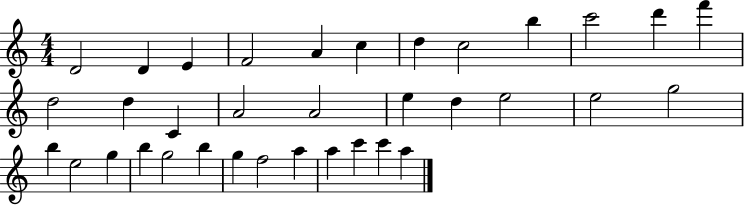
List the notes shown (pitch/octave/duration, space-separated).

D4/h D4/q E4/q F4/h A4/q C5/q D5/q C5/h B5/q C6/h D6/q F6/q D5/h D5/q C4/q A4/h A4/h E5/q D5/q E5/h E5/h G5/h B5/q E5/h G5/q B5/q G5/h B5/q G5/q F5/h A5/q A5/q C6/q C6/q A5/q